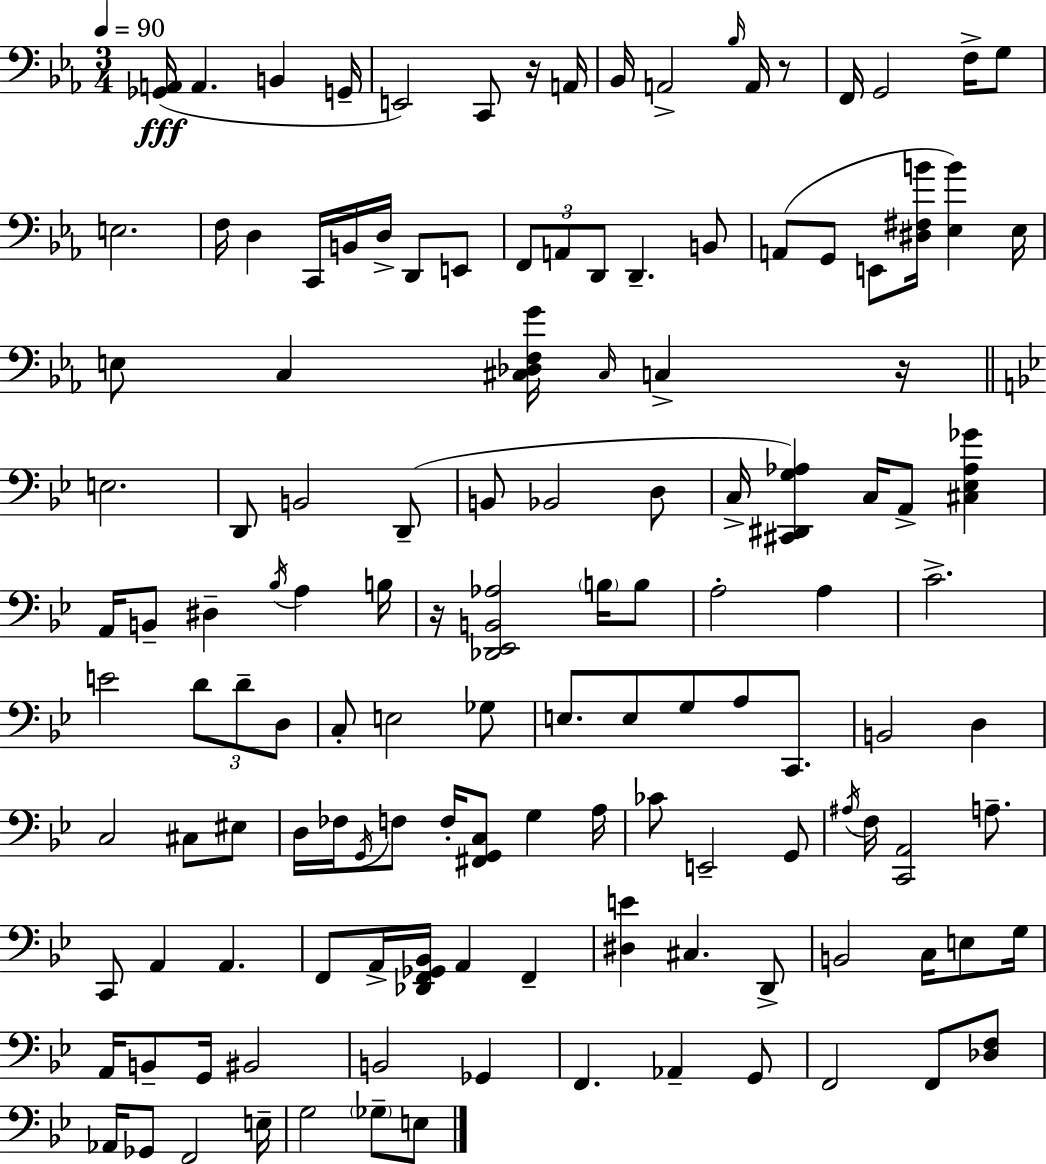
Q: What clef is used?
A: bass